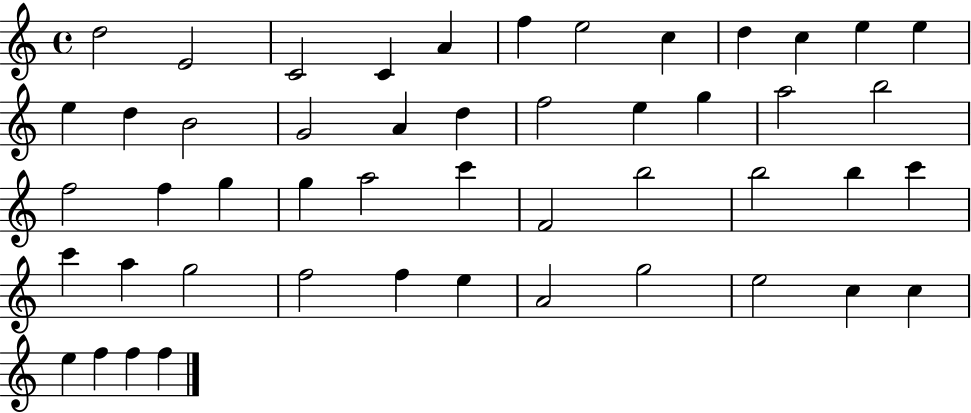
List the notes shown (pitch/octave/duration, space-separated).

D5/h E4/h C4/h C4/q A4/q F5/q E5/h C5/q D5/q C5/q E5/q E5/q E5/q D5/q B4/h G4/h A4/q D5/q F5/h E5/q G5/q A5/h B5/h F5/h F5/q G5/q G5/q A5/h C6/q F4/h B5/h B5/h B5/q C6/q C6/q A5/q G5/h F5/h F5/q E5/q A4/h G5/h E5/h C5/q C5/q E5/q F5/q F5/q F5/q